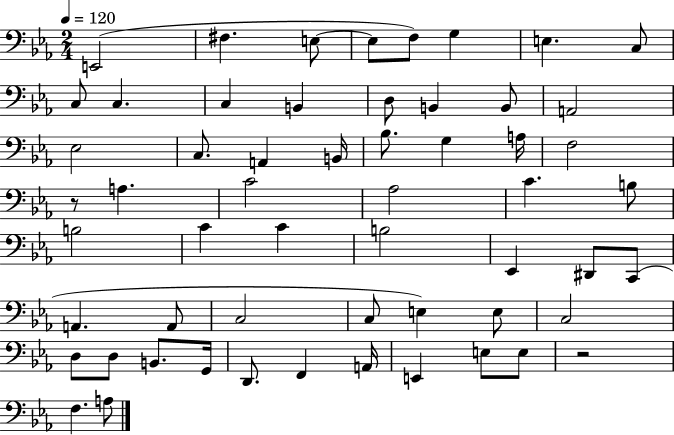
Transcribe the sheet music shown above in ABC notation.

X:1
T:
M:2/4
L:1/8
Q:1/4=120
K:Eb clef=bass
(=E,,4 | ^F,3 =E,- | =E, F,) G,2 | =E,3 C, |
C, C,3 | C,2 =B,,2 | D, =B,,2 =B,, | =A,,4 |
E,4 | C,3/2 =A,,2 =B,,/2 | B,3/2 G,2 =A,/2 | F,4 |
z =A,3 | C4 | A,4 | C3 =B, |
=B,4 | C2 C2 | =B,4 | E,,2 ^D,, (C,, |
=A,,3 =A,, | C,4 | C, =E,2) =E, | C,4 |
D, D, =B,,3/2 G,,/2 | D,,3/2 F,,2 =A,,/2 | =E,,2 =E, =E, | z4 |
F,3 =A, |]